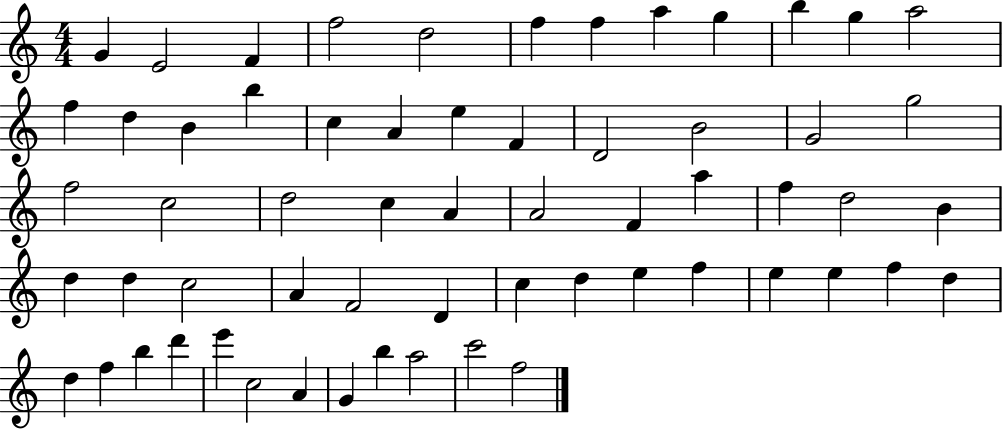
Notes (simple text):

G4/q E4/h F4/q F5/h D5/h F5/q F5/q A5/q G5/q B5/q G5/q A5/h F5/q D5/q B4/q B5/q C5/q A4/q E5/q F4/q D4/h B4/h G4/h G5/h F5/h C5/h D5/h C5/q A4/q A4/h F4/q A5/q F5/q D5/h B4/q D5/q D5/q C5/h A4/q F4/h D4/q C5/q D5/q E5/q F5/q E5/q E5/q F5/q D5/q D5/q F5/q B5/q D6/q E6/q C5/h A4/q G4/q B5/q A5/h C6/h F5/h